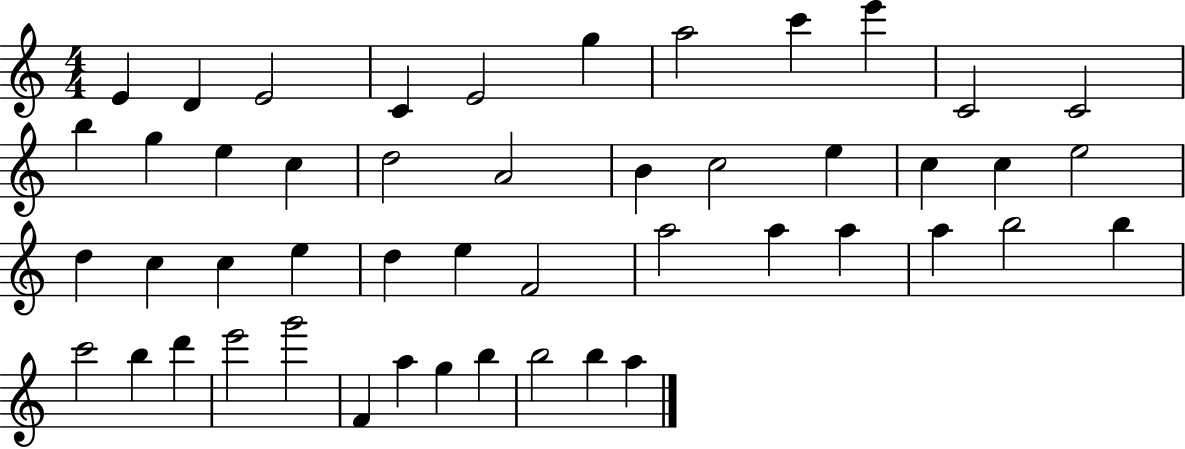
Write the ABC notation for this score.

X:1
T:
M:4/4
L:1/8
K:C
E2 D2 E4 | C2 E4 g2 | a4 c'2 e'2 | C4 C4 |
b2 g2 e2 c2 | d4 A4 | B2 c4 e2 | c2 c2 e4 |
d2 c2 c2 e2 | d2 e2 F4 | a4 a2 a2 | a2 b4 b2 |
c'4 b2 d'2 | e'4 g'4 | F2 a2 g2 b2 | b4 b2 a2 |]